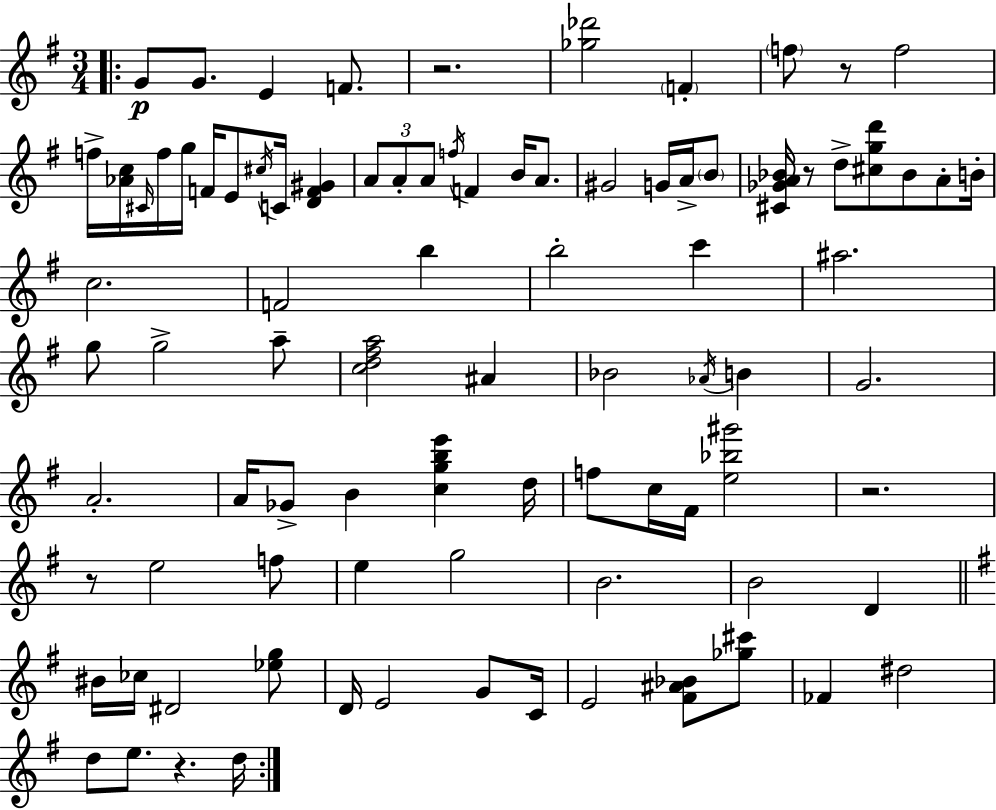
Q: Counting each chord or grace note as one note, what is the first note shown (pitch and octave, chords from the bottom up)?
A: G4